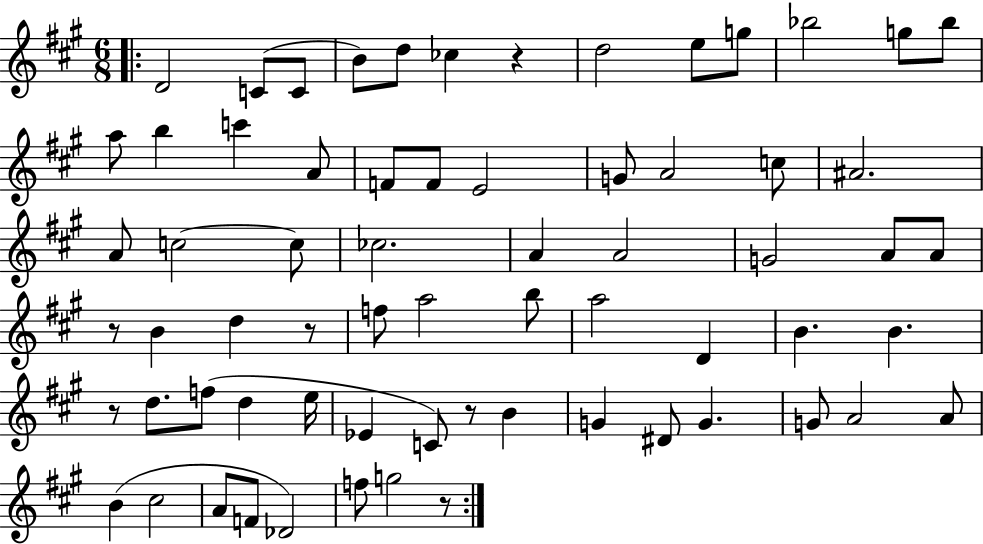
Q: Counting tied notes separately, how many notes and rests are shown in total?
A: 67